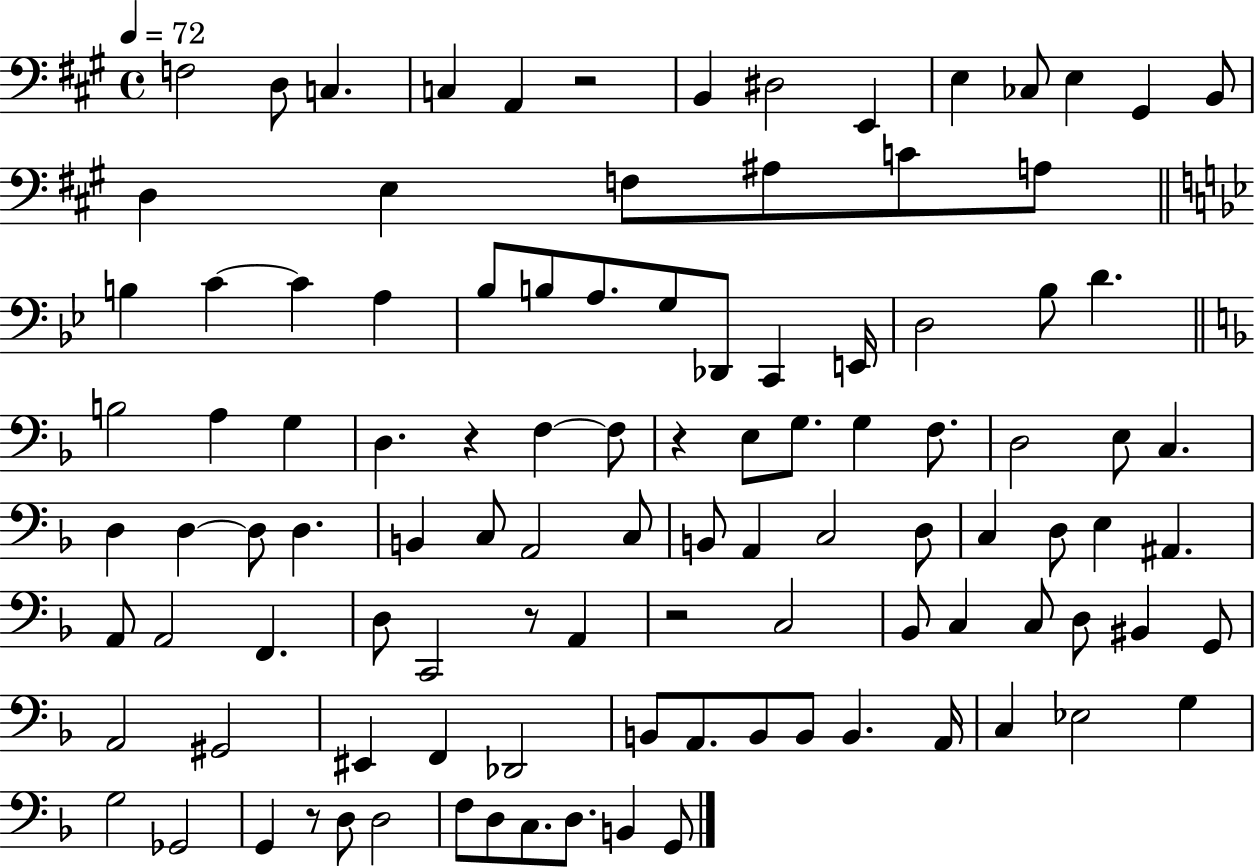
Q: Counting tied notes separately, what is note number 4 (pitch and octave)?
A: C3